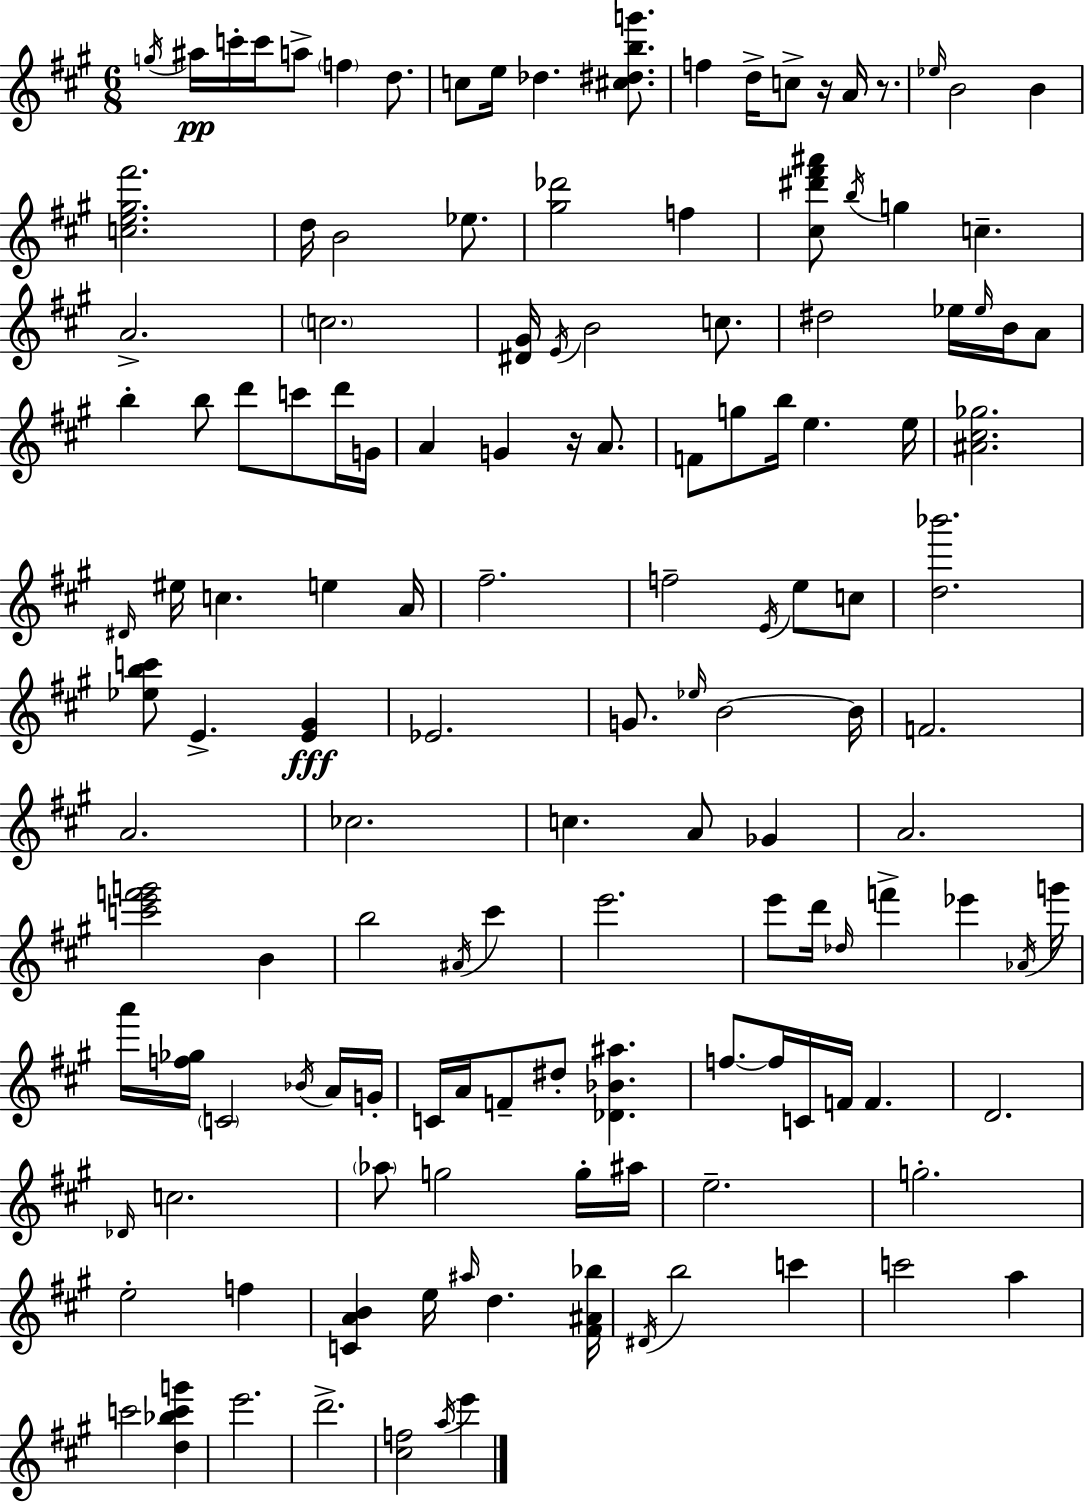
{G5/s} A#5/s C6/s C6/s A5/e F5/q D5/e. C5/e E5/s Db5/q. [C#5,D#5,B5,G6]/e. F5/q D5/s C5/e R/s A4/s R/e. {Eb5/s} B4/h B4/q [C5,E5,G#5,F#6]/h. D5/s B4/h Eb5/e. [G#5,Db6]/h F5/q [C#5,D#6,F#6,A#6]/e {B5/s} G5/q C5/q. A4/h. C5/h. [D#4,G#4]/s {E4/s} B4/h C5/e. D#5/h Eb5/s {Eb5/s} B4/s A4/e B5/q B5/e D6/e C6/e D6/s G4/s A4/q G4/q R/s A4/e. F4/e G5/e B5/s E5/q. E5/s [A#4,C#5,Gb5]/h. {D#4/s} E#5/s C5/q. E5/q A4/s F#5/h. F5/h {E4/s} E5/e C5/e [D5,Bb6]/h. [Eb5,B5,C6]/e E4/q. [E4,G#4]/q Eb4/h. G4/e. {Eb5/s} B4/h B4/s F4/h. A4/h. Cb5/h. C5/q. A4/e Gb4/q A4/h. [C6,E6,F6,G6]/h B4/q B5/h {A#4/s} C#6/q E6/h. E6/e D6/s {Db5/s} F6/q Eb6/q {Ab4/s} G6/s A6/s [F5,Gb5]/s C4/h {Bb4/s} A4/s G4/s C4/s A4/s F4/e D#5/e [Db4,Bb4,A#5]/q. F5/e. F5/s C4/s F4/s F4/q. D4/h. {Db4/s} C5/h. Ab5/e G5/h G5/s A#5/s E5/h. G5/h. E5/h F5/q [C4,A4,B4]/q E5/s {A#5/s} D5/q. [F#4,A#4,Bb5]/s {D#4/s} B5/h C6/q C6/h A5/q C6/h [D5,Bb5,C6,G6]/q E6/h. D6/h. [C#5,F5]/h {A5/s} E6/q